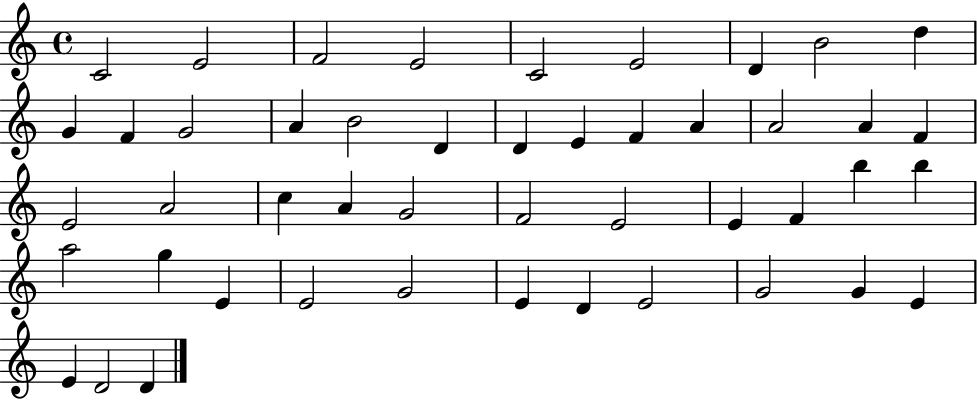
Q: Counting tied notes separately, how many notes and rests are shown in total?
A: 47